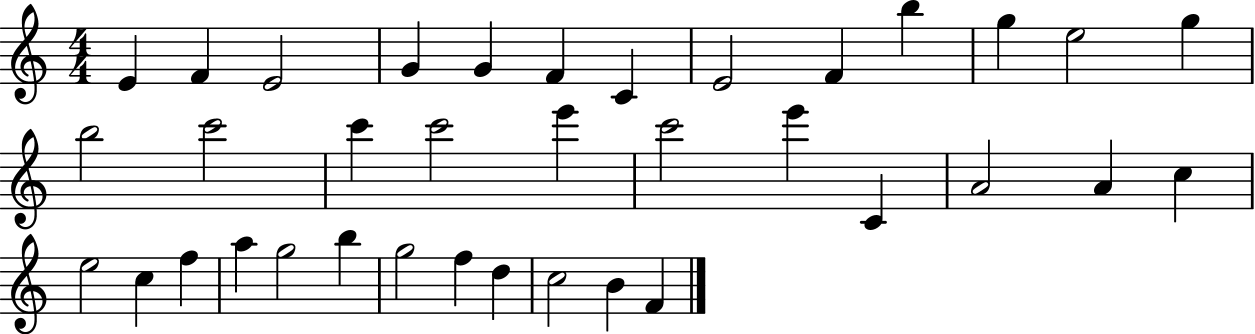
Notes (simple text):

E4/q F4/q E4/h G4/q G4/q F4/q C4/q E4/h F4/q B5/q G5/q E5/h G5/q B5/h C6/h C6/q C6/h E6/q C6/h E6/q C4/q A4/h A4/q C5/q E5/h C5/q F5/q A5/q G5/h B5/q G5/h F5/q D5/q C5/h B4/q F4/q